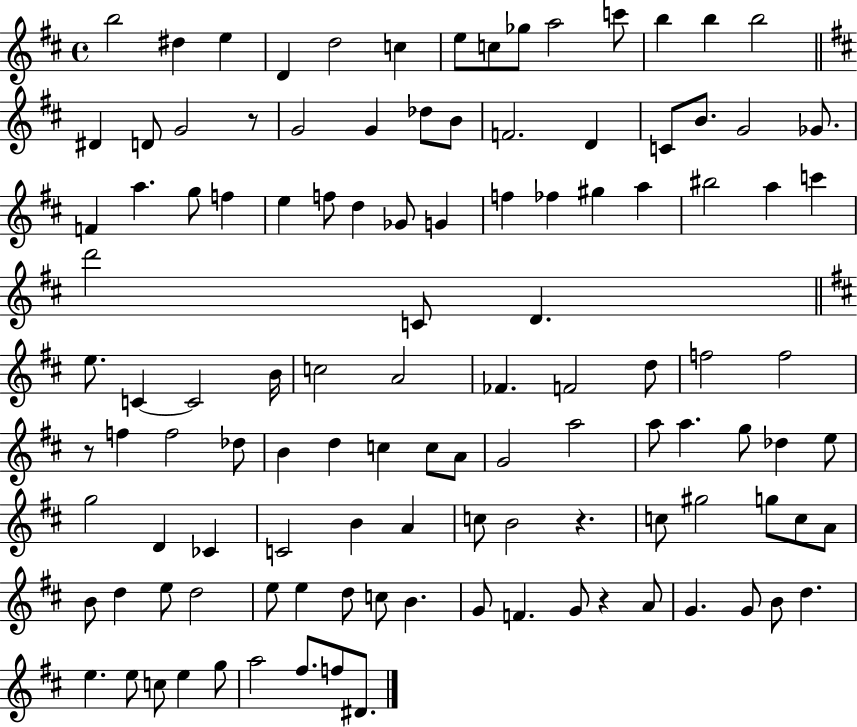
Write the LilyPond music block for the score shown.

{
  \clef treble
  \time 4/4
  \defaultTimeSignature
  \key d \major
  b''2 dis''4 e''4 | d'4 d''2 c''4 | e''8 c''8 ges''8 a''2 c'''8 | b''4 b''4 b''2 | \break \bar "||" \break \key d \major dis'4 d'8 g'2 r8 | g'2 g'4 des''8 b'8 | f'2. d'4 | c'8 b'8. g'2 ges'8. | \break f'4 a''4. g''8 f''4 | e''4 f''8 d''4 ges'8 g'4 | f''4 fes''4 gis''4 a''4 | bis''2 a''4 c'''4 | \break d'''2 c'8 d'4. | \bar "||" \break \key d \major e''8. c'4~ c'2 b'16 | c''2 a'2 | fes'4. f'2 d''8 | f''2 f''2 | \break r8 f''4 f''2 des''8 | b'4 d''4 c''4 c''8 a'8 | g'2 a''2 | a''8 a''4. g''8 des''4 e''8 | \break g''2 d'4 ces'4 | c'2 b'4 a'4 | c''8 b'2 r4. | c''8 gis''2 g''8 c''8 a'8 | \break b'8 d''4 e''8 d''2 | e''8 e''4 d''8 c''8 b'4. | g'8 f'4. g'8 r4 a'8 | g'4. g'8 b'8 d''4. | \break e''4. e''8 c''8 e''4 g''8 | a''2 fis''8. f''8 dis'8. | \bar "|."
}